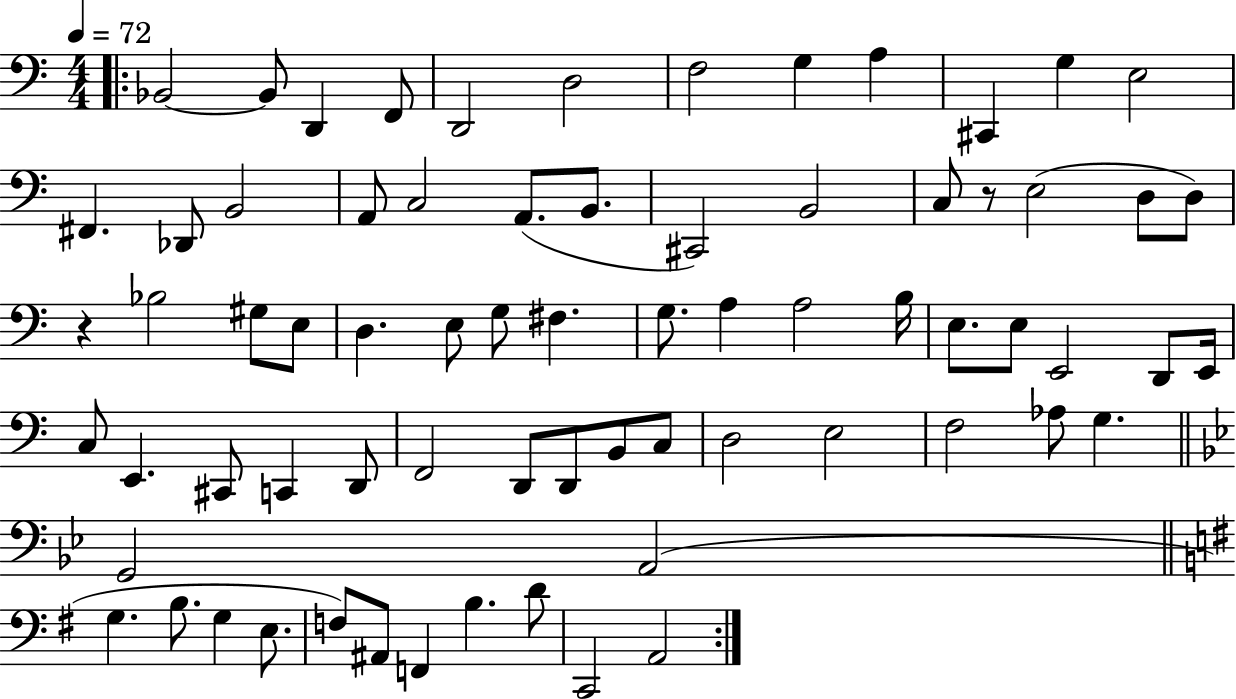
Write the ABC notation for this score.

X:1
T:
M:4/4
L:1/8
Q:1/4=72
K:C clef=bass
|: _B,,4- _B,, D,,2 F,, | D,,4 D,4 | F,4 G,2 A,2 | ^C,,2 G,2 E,4 |
^F,,3 _D,, B,,4 | A,, C,4 (A,,3/2 B,,3/2 | ^C,,4) B,,4 | C, z (E,4 D, D,) |
z2 _B,4 ^G, E, | D,3 E, G, ^F,3 | G,3/2 A,2 A,4 B,/2 | E,3/2 E, E,,4 D,, E,,/2 |
C, E,,3 ^C,, =C,,2 D,, | F,,4 D,, D,, B,, C, | D,4 E,4 | F,4 _A, G,3 ||
K:Bb clef=bass
G,,4 (A,,4 ||
K:G clef=bass
G,3 B,3/2 G,2 E,3/2 | =F,) ^A,, =F,,2 B,3 D | C,,4 A,,4 :|